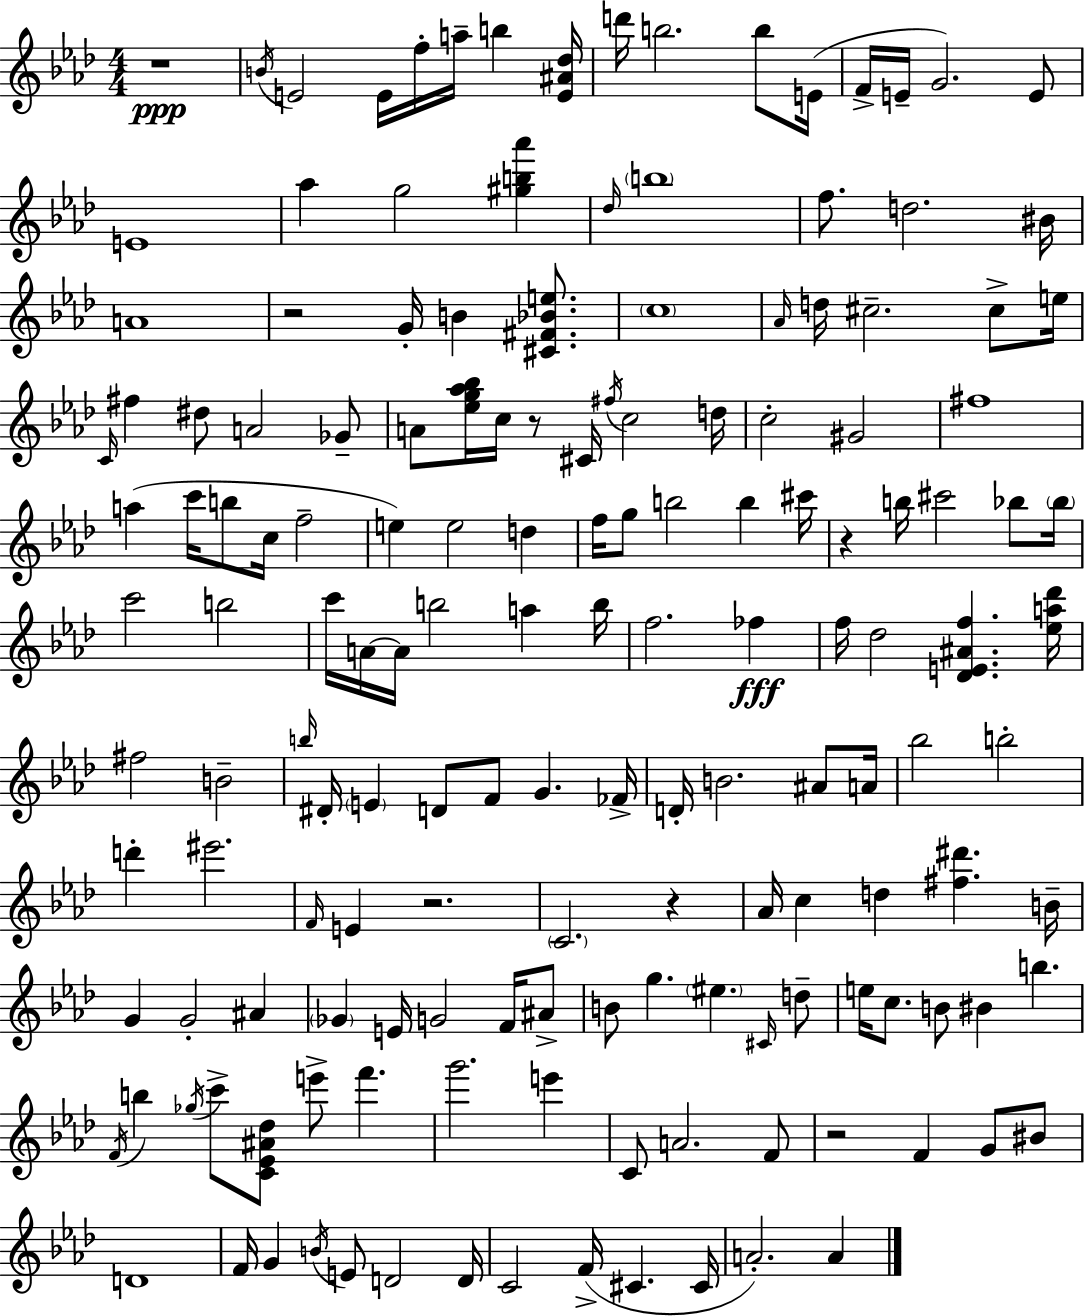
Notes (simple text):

R/w {B4/s} E4/h E4/s F5/s A5/s B5/q [E4,A#4,Db5]/s D6/s B5/h. B5/e E4/s F4/s E4/s G4/h. E4/e E4/w Ab5/q G5/h [G#5,B5,Ab6]/q {Db5/s} B5/w F5/e. D5/h. B#4/s A4/w R/h G4/s B4/q [C#4,F#4,Bb4,E5]/e. C5/w {Ab4/s} D5/s C#5/h. C#5/e E5/s {C4/s} F#5/q D#5/e A4/h Gb4/e A4/e [Eb5,G5,Ab5,Bb5]/s C5/s R/e C#4/s {F#5/s} C5/h D5/s C5/h G#4/h F#5/w A5/q C6/s B5/e C5/s F5/h E5/q E5/h D5/q F5/s G5/e B5/h B5/q C#6/s R/q B5/s C#6/h Bb5/e Bb5/s C6/h B5/h C6/s A4/s A4/s B5/h A5/q B5/s F5/h. Fb5/q F5/s Db5/h [Db4,E4,A#4,F5]/q. [Eb5,A5,Db6]/s F#5/h B4/h {B5/s} D#4/s E4/q D4/e F4/e G4/q. Fb4/s D4/s B4/h. A#4/e A4/s Bb5/h B5/h D6/q E#6/h. {F4/s} E4/q R/h. C4/h. R/q Ab4/s C5/q D5/q [F#5,D#6]/q. B4/s G4/q G4/h A#4/q Gb4/q E4/s G4/h F4/s A#4/e B4/e G5/q. E#5/q. {C#4/s} D5/e E5/s C5/e. B4/e B#4/q B5/q. {F4/s} B5/q {Gb5/s} C6/e [C4,Eb4,A#4,Db5]/e E6/e F6/q. G6/h. E6/q C4/e A4/h. F4/e R/h F4/q G4/e B#4/e D4/w F4/s G4/q {B4/s} E4/e D4/h D4/s C4/h F4/s C#4/q. C#4/s A4/h. A4/q